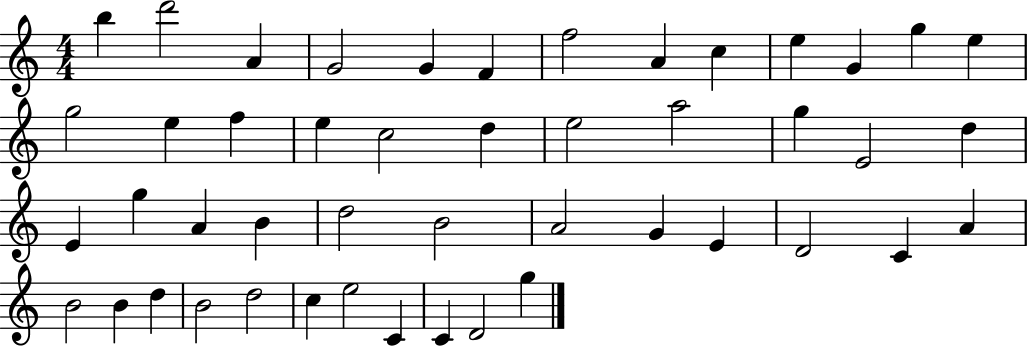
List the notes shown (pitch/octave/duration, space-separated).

B5/q D6/h A4/q G4/h G4/q F4/q F5/h A4/q C5/q E5/q G4/q G5/q E5/q G5/h E5/q F5/q E5/q C5/h D5/q E5/h A5/h G5/q E4/h D5/q E4/q G5/q A4/q B4/q D5/h B4/h A4/h G4/q E4/q D4/h C4/q A4/q B4/h B4/q D5/q B4/h D5/h C5/q E5/h C4/q C4/q D4/h G5/q